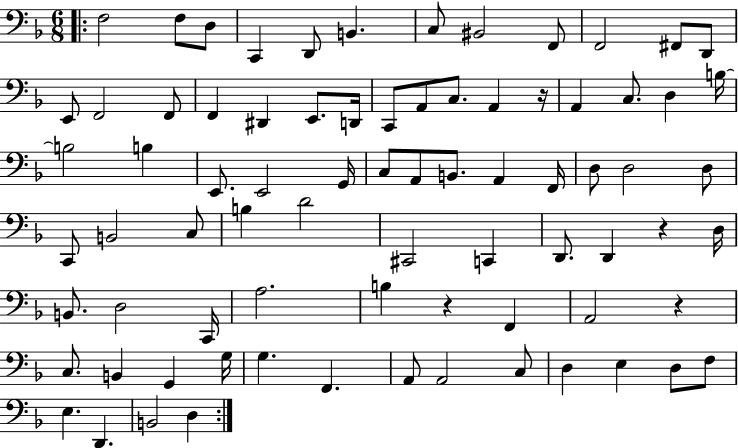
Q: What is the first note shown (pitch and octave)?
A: F3